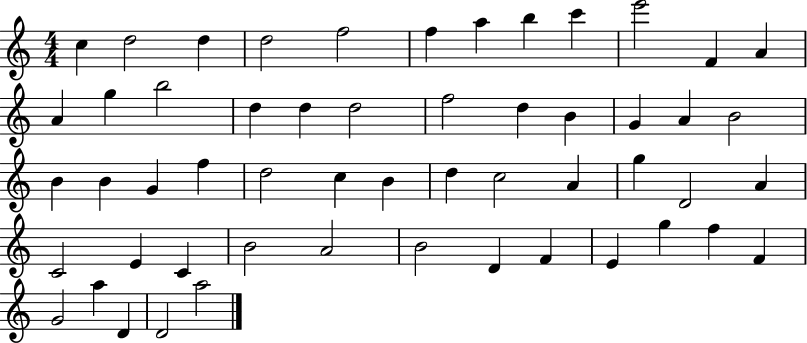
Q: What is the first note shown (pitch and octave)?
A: C5